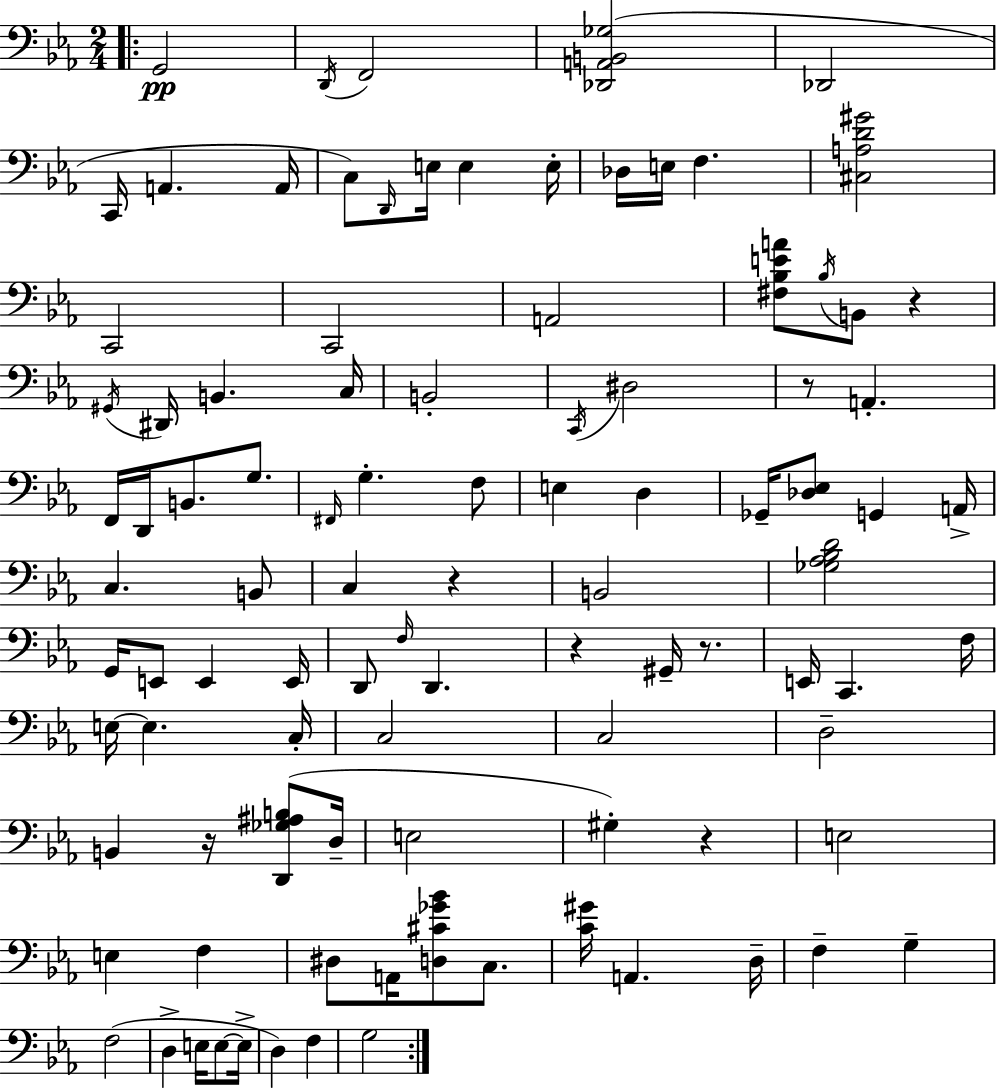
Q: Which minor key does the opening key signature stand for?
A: C minor